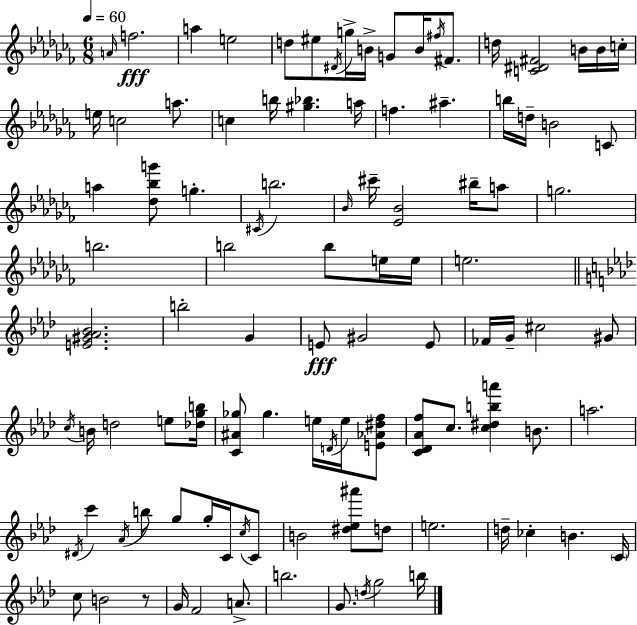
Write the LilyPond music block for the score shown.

{
  \clef treble
  \numericTimeSignature
  \time 6/8
  \key aes \minor
  \tempo 4 = 60
  \grace { a'16 }\fff f''2. | a''4 e''2 | d''8 eis''8 \acciaccatura { dis'16 } g''16-> b'16-> g'8 b'16 \acciaccatura { fis''16 } fis'8. | d''16 <c' dis' fis'>2 b'16 b'16 c''16-. | \break e''16 c''2 a''8. | c''4 b''16 <gis'' bes''>4. a''16 | f''4. ais''4.-- | b''16 d''16-- b'2 c'8 | \break a''4 <des'' bes'' g'''>8 g''4.-. | \acciaccatura { cis'16 } b''2. | \grace { bes'16 } cis'''16-- <ees' bes'>2 bis''16-- a''8 | g''2. | \break b''2. | b''2 b''8 e''16 e''16 | e''2. | \bar "||" \break \key aes \major <e' gis' aes' bes'>2. | b''2-. g'4 | e'8\fff gis'2 e'8 | fes'16 g'16-- cis''2 gis'8 | \break \acciaccatura { c''16 } b'16 d''2 e''8 <des'' g'' b''>16 | <c' ais' ges''>8 ges''4. e''16 \acciaccatura { d'16 } e''16 <e' aes' dis'' f''>8 | <c' des' aes' f''>8 c''8. <c'' dis'' b'' a'''>4 b'8. | a''2. | \break \acciaccatura { dis'16 } c'''4 \acciaccatura { aes'16 } b''8 g''8 g''16-. c'16 \acciaccatura { c''16 } c'8 | b'2 <dis'' ees'' ais'''>8 d''8 | e''2. | d''16-- ces''4-. b'4. \parenthesize c'16 | \break c''8 b'2 r8 | g'16 f'2 a'8.-> | b''2. | g'8. \acciaccatura { d''16 } g''2 b''16 | \break \bar "|."
}